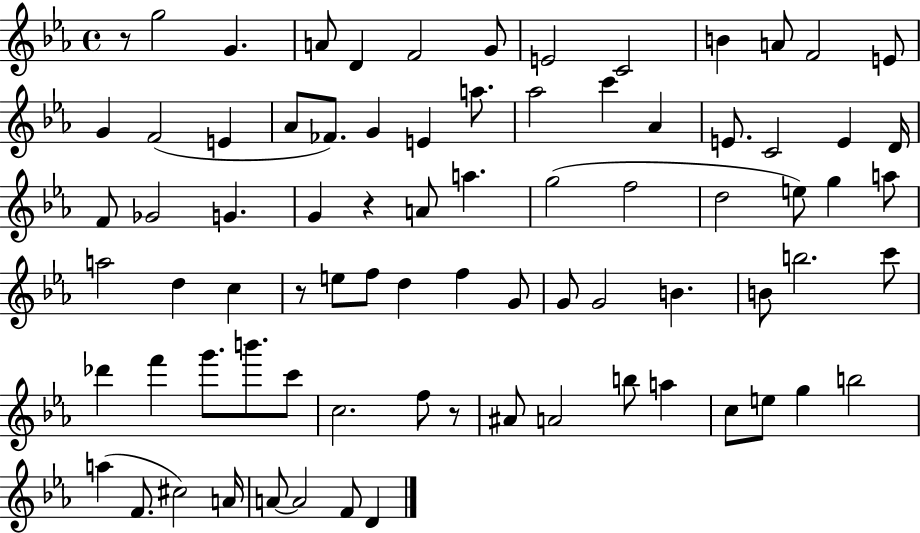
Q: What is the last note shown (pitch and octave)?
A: D4